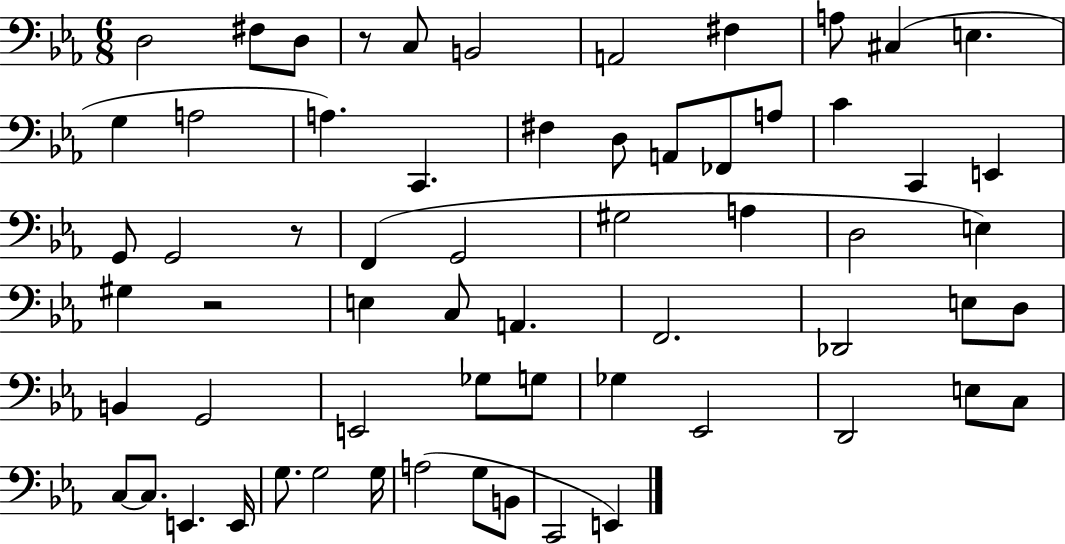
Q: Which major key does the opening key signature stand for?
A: Eb major